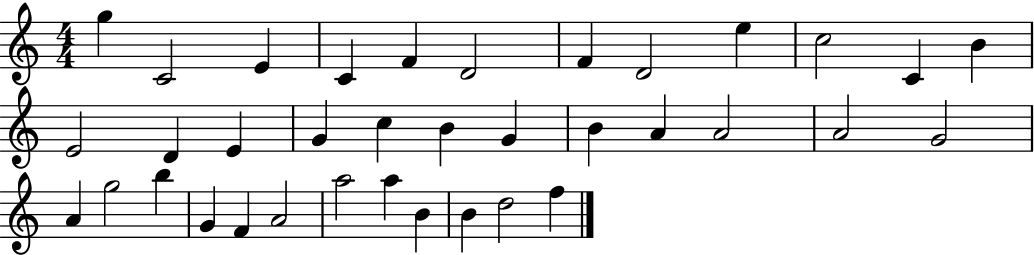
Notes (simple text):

G5/q C4/h E4/q C4/q F4/q D4/h F4/q D4/h E5/q C5/h C4/q B4/q E4/h D4/q E4/q G4/q C5/q B4/q G4/q B4/q A4/q A4/h A4/h G4/h A4/q G5/h B5/q G4/q F4/q A4/h A5/h A5/q B4/q B4/q D5/h F5/q